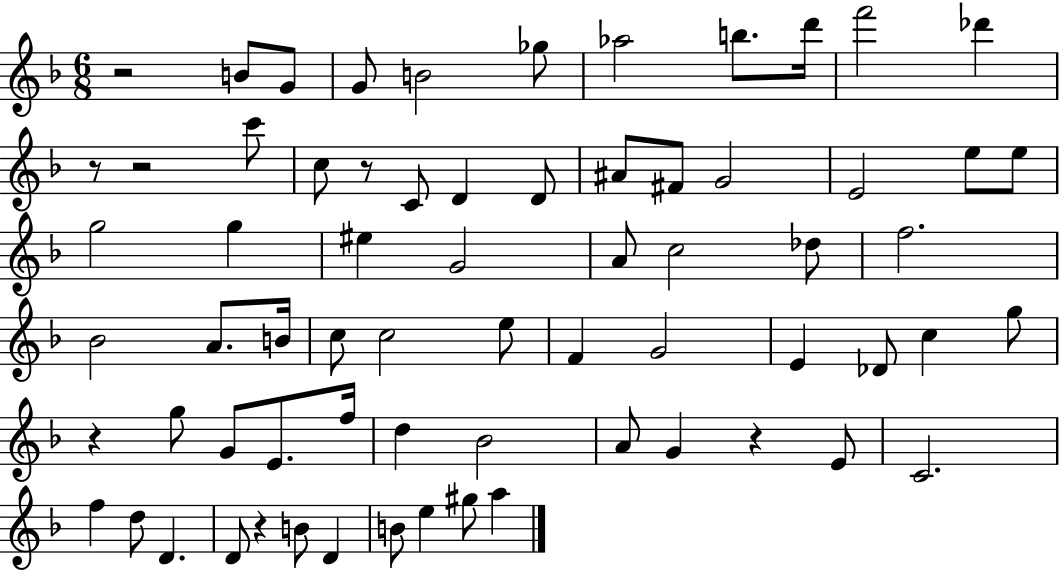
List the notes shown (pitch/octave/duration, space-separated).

R/h B4/e G4/e G4/e B4/h Gb5/e Ab5/h B5/e. D6/s F6/h Db6/q R/e R/h C6/e C5/e R/e C4/e D4/q D4/e A#4/e F#4/e G4/h E4/h E5/e E5/e G5/h G5/q E#5/q G4/h A4/e C5/h Db5/e F5/h. Bb4/h A4/e. B4/s C5/e C5/h E5/e F4/q G4/h E4/q Db4/e C5/q G5/e R/q G5/e G4/e E4/e. F5/s D5/q Bb4/h A4/e G4/q R/q E4/e C4/h. F5/q D5/e D4/q. D4/e R/q B4/e D4/q B4/e E5/q G#5/e A5/q